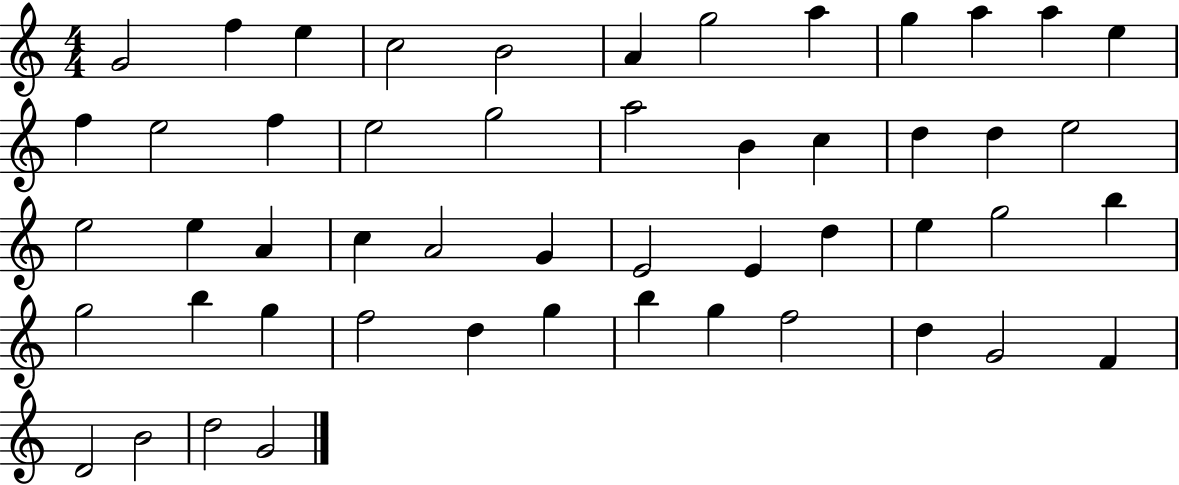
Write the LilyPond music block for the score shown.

{
  \clef treble
  \numericTimeSignature
  \time 4/4
  \key c \major
  g'2 f''4 e''4 | c''2 b'2 | a'4 g''2 a''4 | g''4 a''4 a''4 e''4 | \break f''4 e''2 f''4 | e''2 g''2 | a''2 b'4 c''4 | d''4 d''4 e''2 | \break e''2 e''4 a'4 | c''4 a'2 g'4 | e'2 e'4 d''4 | e''4 g''2 b''4 | \break g''2 b''4 g''4 | f''2 d''4 g''4 | b''4 g''4 f''2 | d''4 g'2 f'4 | \break d'2 b'2 | d''2 g'2 | \bar "|."
}